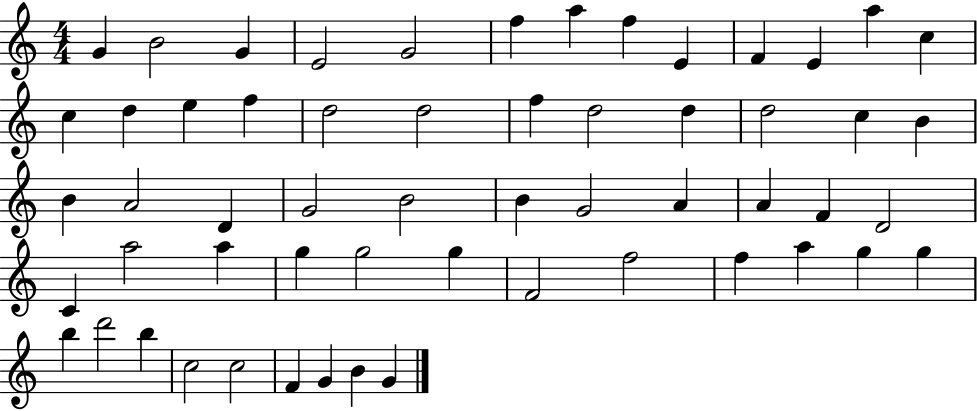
G4/q B4/h G4/q E4/h G4/h F5/q A5/q F5/q E4/q F4/q E4/q A5/q C5/q C5/q D5/q E5/q F5/q D5/h D5/h F5/q D5/h D5/q D5/h C5/q B4/q B4/q A4/h D4/q G4/h B4/h B4/q G4/h A4/q A4/q F4/q D4/h C4/q A5/h A5/q G5/q G5/h G5/q F4/h F5/h F5/q A5/q G5/q G5/q B5/q D6/h B5/q C5/h C5/h F4/q G4/q B4/q G4/q